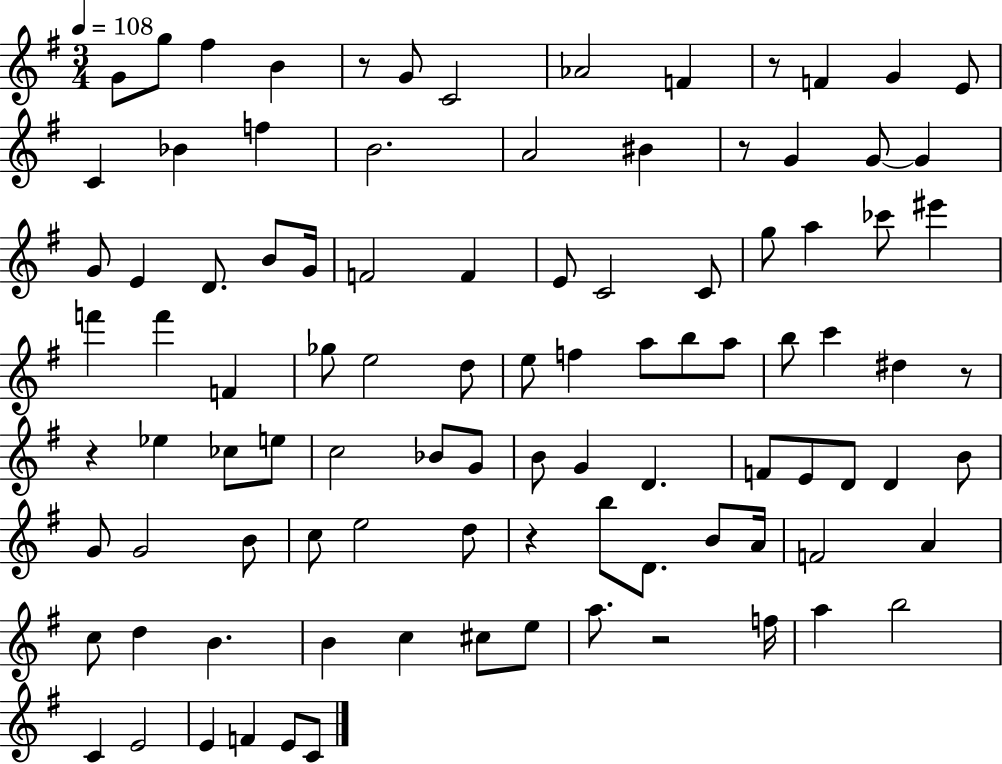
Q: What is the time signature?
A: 3/4